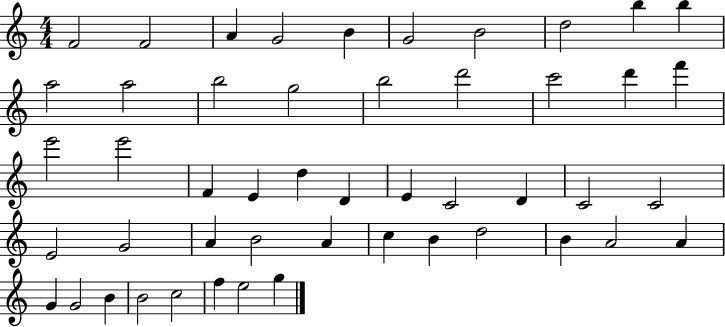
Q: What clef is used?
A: treble